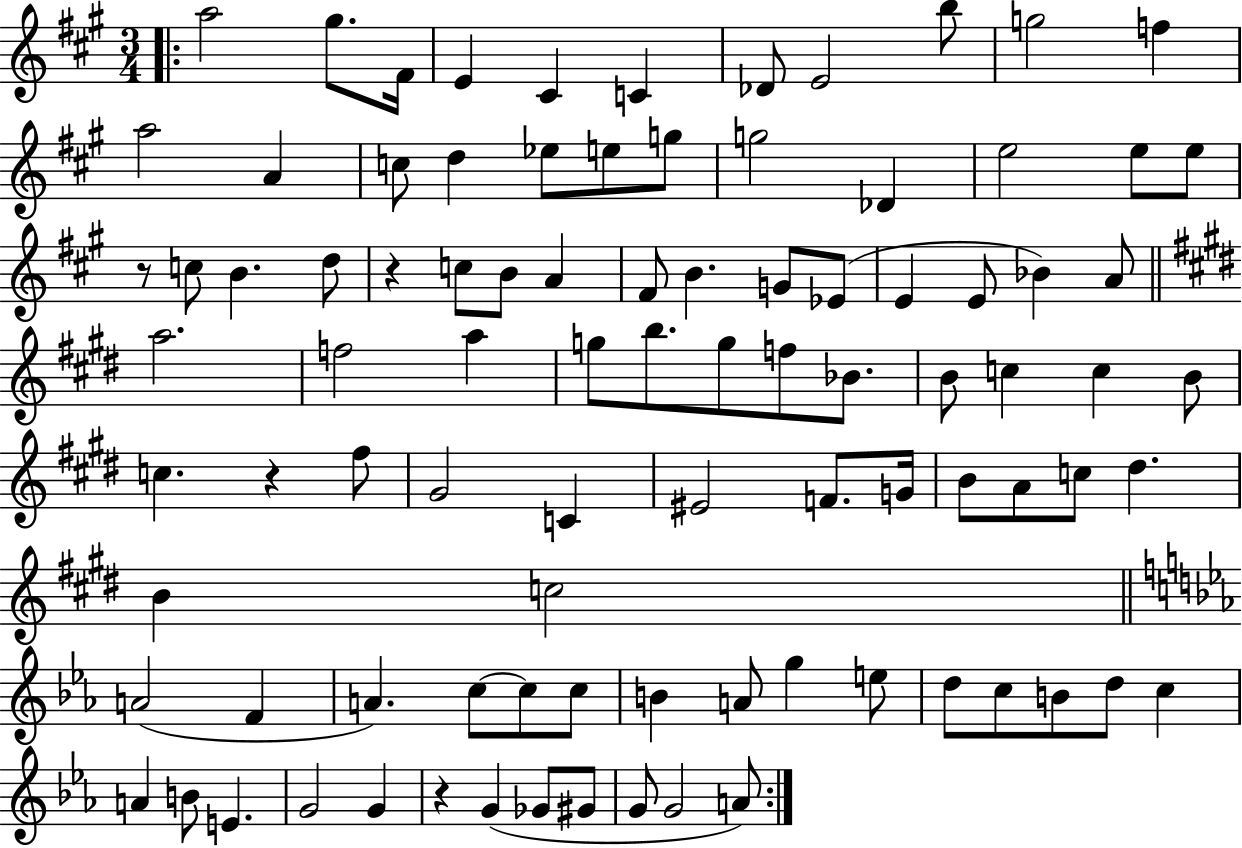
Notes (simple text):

A5/h G#5/e. F#4/s E4/q C#4/q C4/q Db4/e E4/h B5/e G5/h F5/q A5/h A4/q C5/e D5/q Eb5/e E5/e G5/e G5/h Db4/q E5/h E5/e E5/e R/e C5/e B4/q. D5/e R/q C5/e B4/e A4/q F#4/e B4/q. G4/e Eb4/e E4/q E4/e Bb4/q A4/e A5/h. F5/h A5/q G5/e B5/e. G5/e F5/e Bb4/e. B4/e C5/q C5/q B4/e C5/q. R/q F#5/e G#4/h C4/q E#4/h F4/e. G4/s B4/e A4/e C5/e D#5/q. B4/q C5/h A4/h F4/q A4/q. C5/e C5/e C5/e B4/q A4/e G5/q E5/e D5/e C5/e B4/e D5/e C5/q A4/q B4/e E4/q. G4/h G4/q R/q G4/q Gb4/e G#4/e G4/e G4/h A4/e